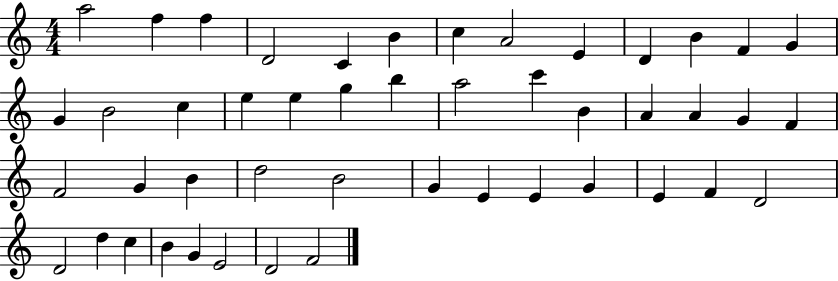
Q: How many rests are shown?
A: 0